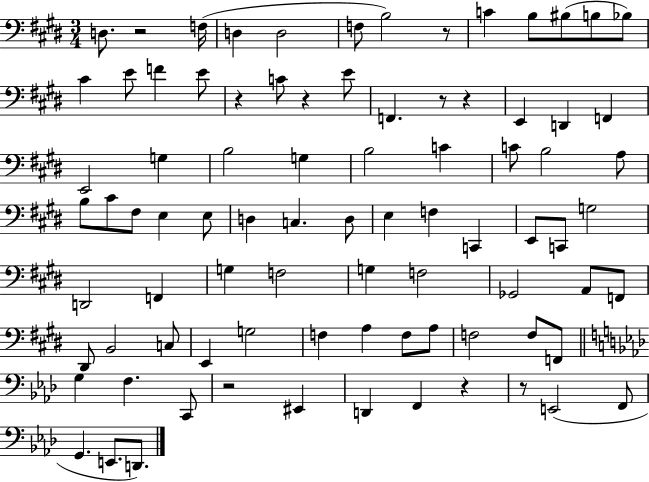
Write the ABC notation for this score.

X:1
T:
M:3/4
L:1/8
K:E clef=bass
=D,3/2 z4 (=F,/2 | =D,2 =D,4 | =F, B,4) z | =C2 B, (^B, =B, _B,) |
C2 E =F2 E | z2 =C z2 E | =F,,3 z z2 | E,,2 =D,,2 =F,,2 |
E,,4 =G,2 | B,4 =G,2 | B,4 =C2 | =C B,4 A, |
B, C F, E,2 E, | =D,2 =C,3 =D, | E,2 =F,2 =C,,2 | E,, =C,, =G,4 |
=D,,4 =F,,2 | =G,2 =F,4 | =G,2 =F,4 | _G,,4 A,, =F,, |
D,, B,,4 =C, | E,,2 =G,4 | =F,2 A,2 =F, A, | =F,4 =F, =F,, ||
K:Ab clef=bass
G,2 F,3 C,, | z4 ^E,,2 | =D,,2 F,,2 z2 | z (=E,,4 F,, |
G,,3 =E,,3/2 =D,,3/2) |]